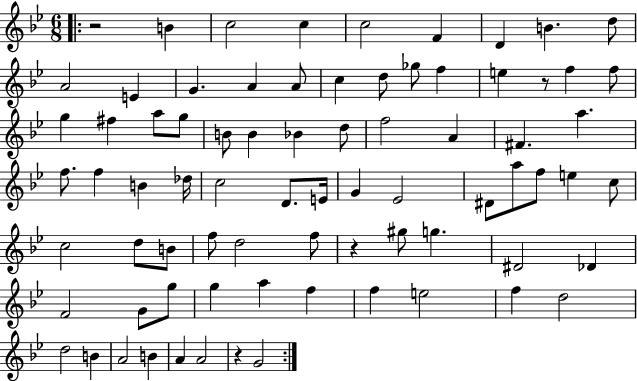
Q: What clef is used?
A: treble